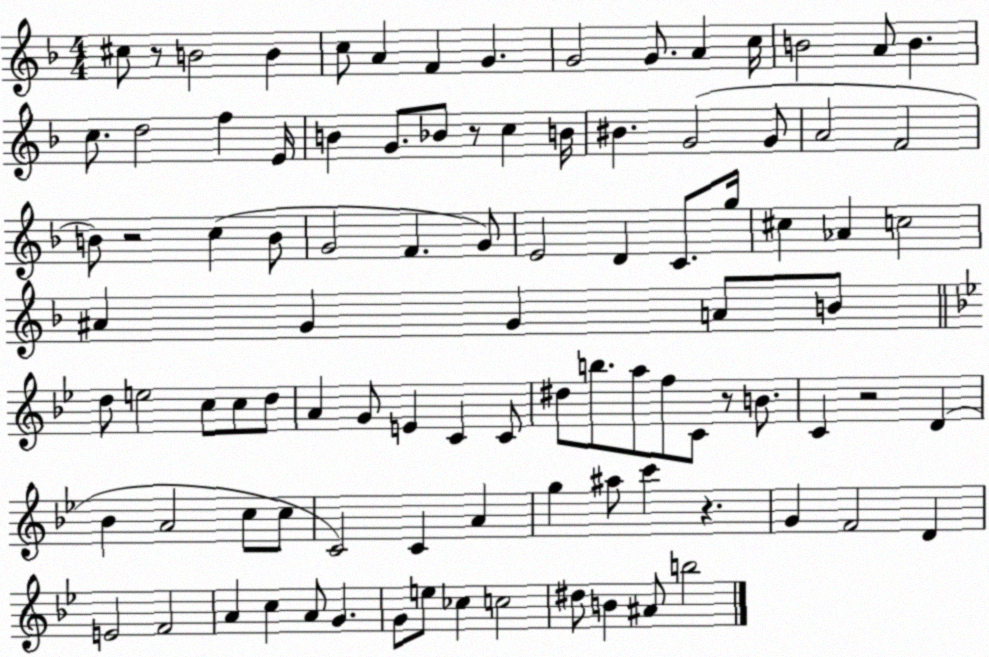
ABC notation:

X:1
T:
M:4/4
L:1/8
K:F
^c z =B4 =B2 | c A2 F2 G3 | G4 G3/2 A2 c/2 | =B4 A =B3 |
c3/2 d4 f2 E/2 | =B2 G3/2 _B z c2 =B/2 | ^B3 (G4 G | A4 F4 |
=B) z4 (c2 =B | G4 F3 G) | E4 D2 C3/2 g/2 | ^c2 _A2 =c4 |
^A2 G2 G2 =A =B ||
K:Bb
d =e4 c c d | A2 G =E2 C2 C | ^d =b3/2 a f C z =B3/2 | C2 z4 (D2 |
B2 A4 c c | C4) C2 A2 | g2 ^a c'2 z3 | G2 F4 D2 |
=E4 F4 | A2 c2 A G3 | G =e _c2 =c4 | ^d =B2 ^A =b4 |]